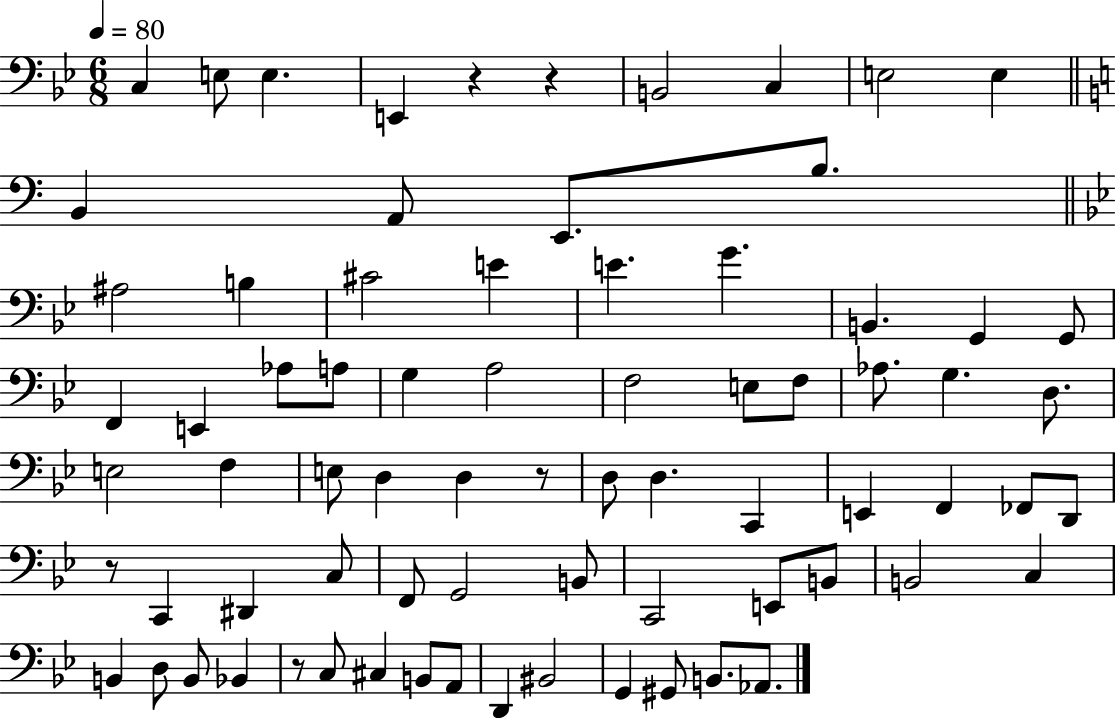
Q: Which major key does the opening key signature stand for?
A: Bb major